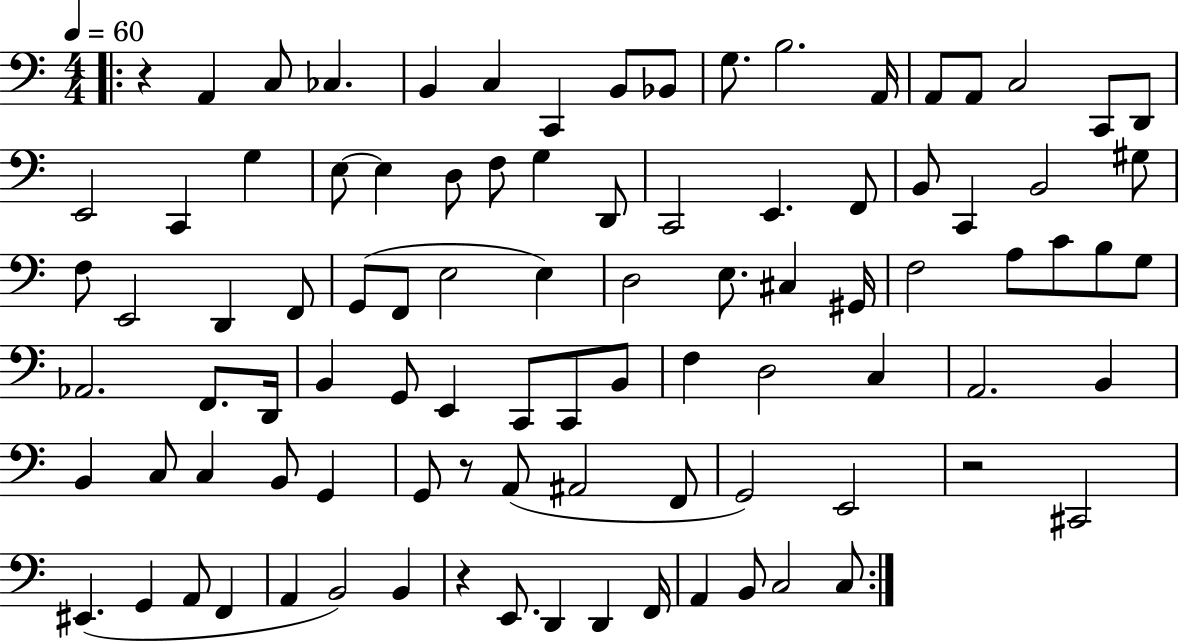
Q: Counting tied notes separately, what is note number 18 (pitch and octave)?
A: C2